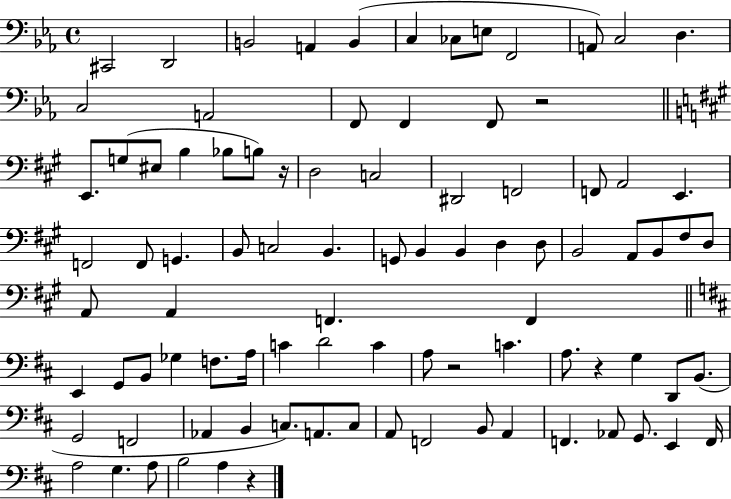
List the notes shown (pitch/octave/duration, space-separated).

C#2/h D2/h B2/h A2/q B2/q C3/q Cb3/e E3/e F2/h A2/e C3/h D3/q. C3/h A2/h F2/e F2/q F2/e R/h E2/e. G3/e E#3/e B3/q Bb3/e B3/e R/s D3/h C3/h D#2/h F2/h F2/e A2/h E2/q. F2/h F2/e G2/q. B2/e C3/h B2/q. G2/e B2/q B2/q D3/q D3/e B2/h A2/e B2/e F#3/e D3/e A2/e A2/q F2/q. F2/q E2/q G2/e B2/e Gb3/q F3/e. A3/s C4/q D4/h C4/q A3/e R/h C4/q. A3/e. R/q G3/q D2/e B2/e. G2/h F2/h Ab2/q B2/q C3/e. A2/e. C3/e A2/e F2/h B2/e A2/q F2/q. Ab2/e G2/e. E2/q F2/s A3/h G3/q. A3/e B3/h A3/q R/q